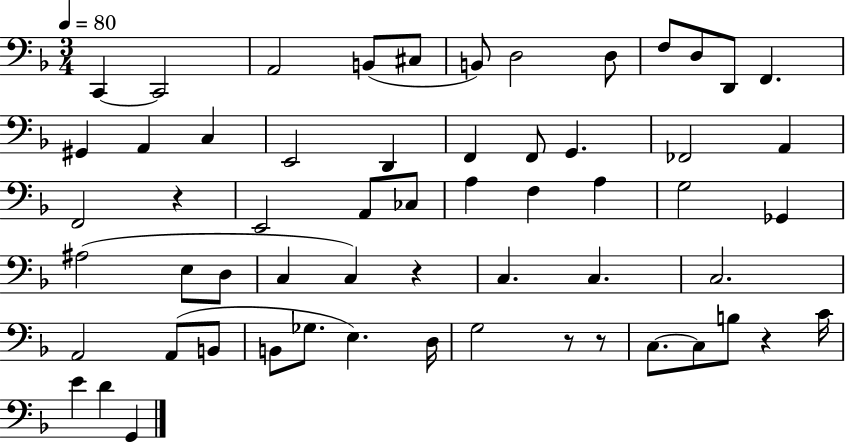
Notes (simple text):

C2/q C2/h A2/h B2/e C#3/e B2/e D3/h D3/e F3/e D3/e D2/e F2/q. G#2/q A2/q C3/q E2/h D2/q F2/q F2/e G2/q. Fb2/h A2/q F2/h R/q E2/h A2/e Cb3/e A3/q F3/q A3/q G3/h Gb2/q A#3/h E3/e D3/e C3/q C3/q R/q C3/q. C3/q. C3/h. A2/h A2/e B2/e B2/e Gb3/e. E3/q. D3/s G3/h R/e R/e C3/e. C3/e B3/e R/q C4/s E4/q D4/q G2/q